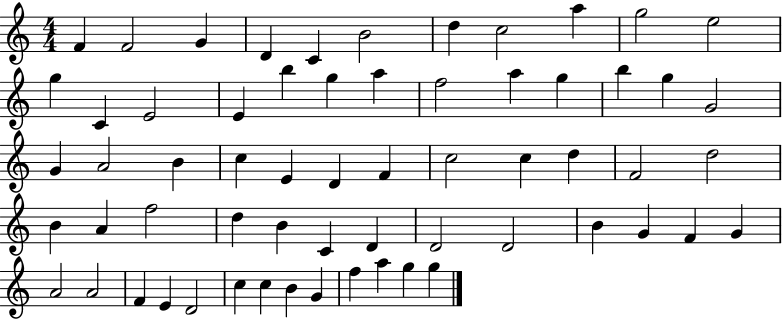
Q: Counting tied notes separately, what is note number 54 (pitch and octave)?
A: D4